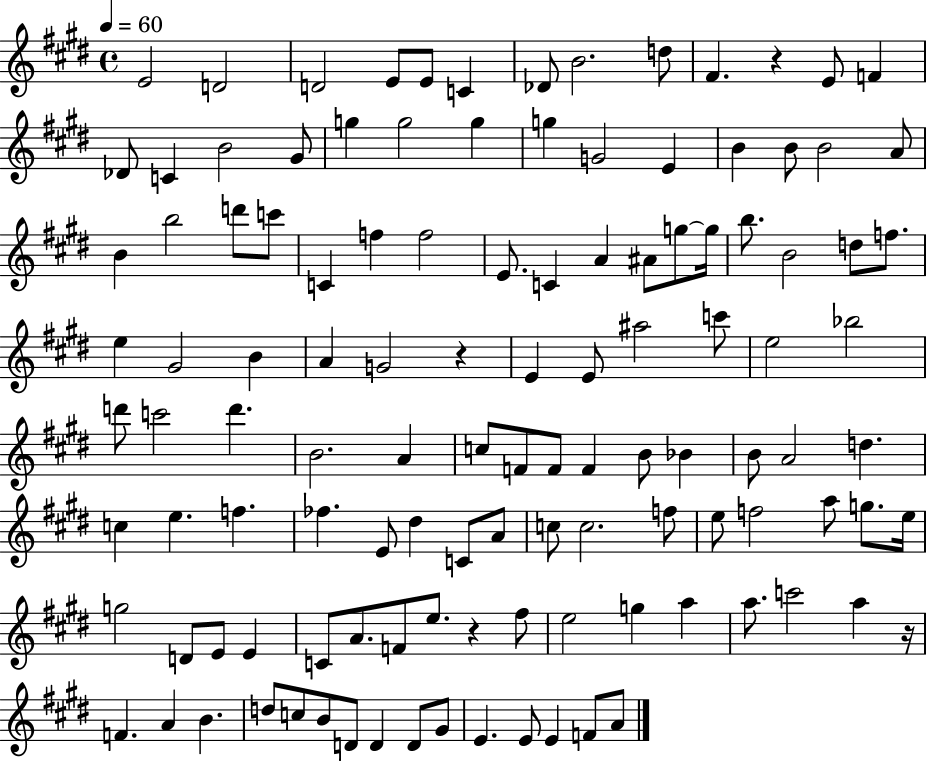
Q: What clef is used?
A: treble